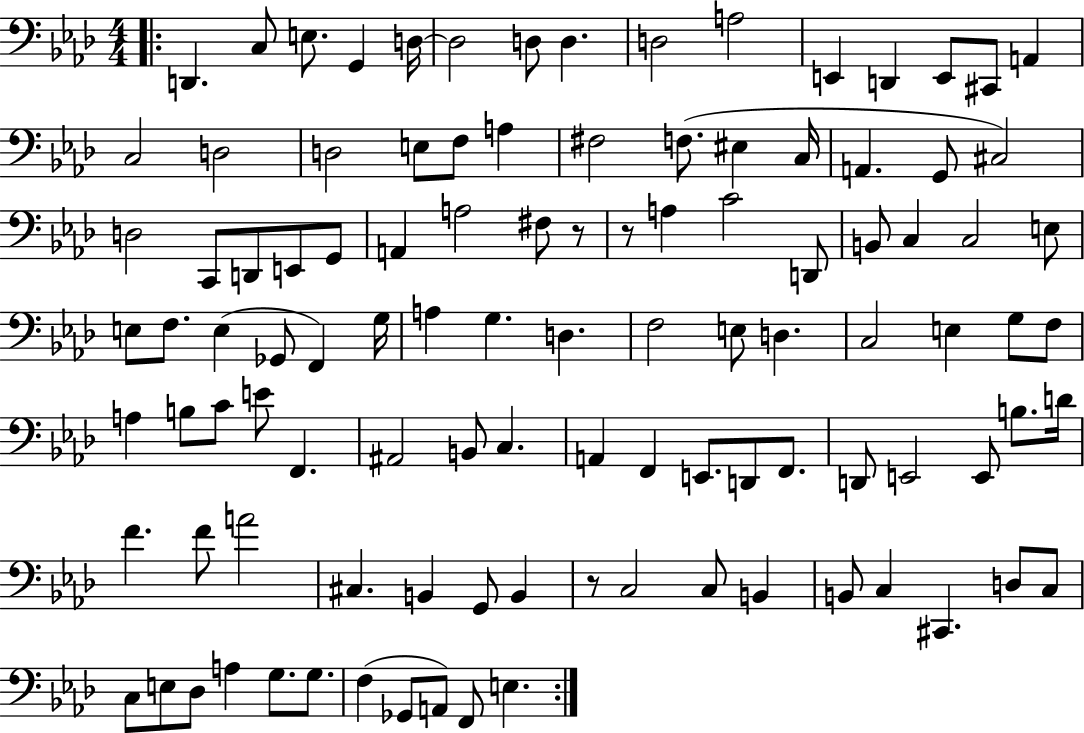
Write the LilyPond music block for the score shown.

{
  \clef bass
  \numericTimeSignature
  \time 4/4
  \key aes \major
  \repeat volta 2 { \bar ".|:" d,4. c8 e8. g,4 d16~ | d2 d8 d4. | d2 a2 | e,4 d,4 e,8 cis,8 a,4 | \break c2 d2 | d2 e8 f8 a4 | fis2 f8.( eis4 c16 | a,4. g,8 cis2) | \break d2 c,8 d,8 e,8 g,8 | a,4 a2 fis8 r8 | r8 a4 c'2 d,8 | b,8 c4 c2 e8 | \break e8 f8. e4( ges,8 f,4) g16 | a4 g4. d4. | f2 e8 d4. | c2 e4 g8 f8 | \break a4 b8 c'8 e'8 f,4. | ais,2 b,8 c4. | a,4 f,4 e,8. d,8 f,8. | d,8 e,2 e,8 b8. d'16 | \break f'4. f'8 a'2 | cis4. b,4 g,8 b,4 | r8 c2 c8 b,4 | b,8 c4 cis,4. d8 c8 | \break c8 e8 des8 a4 g8. g8. | f4( ges,8 a,8) f,8 e4. | }
}